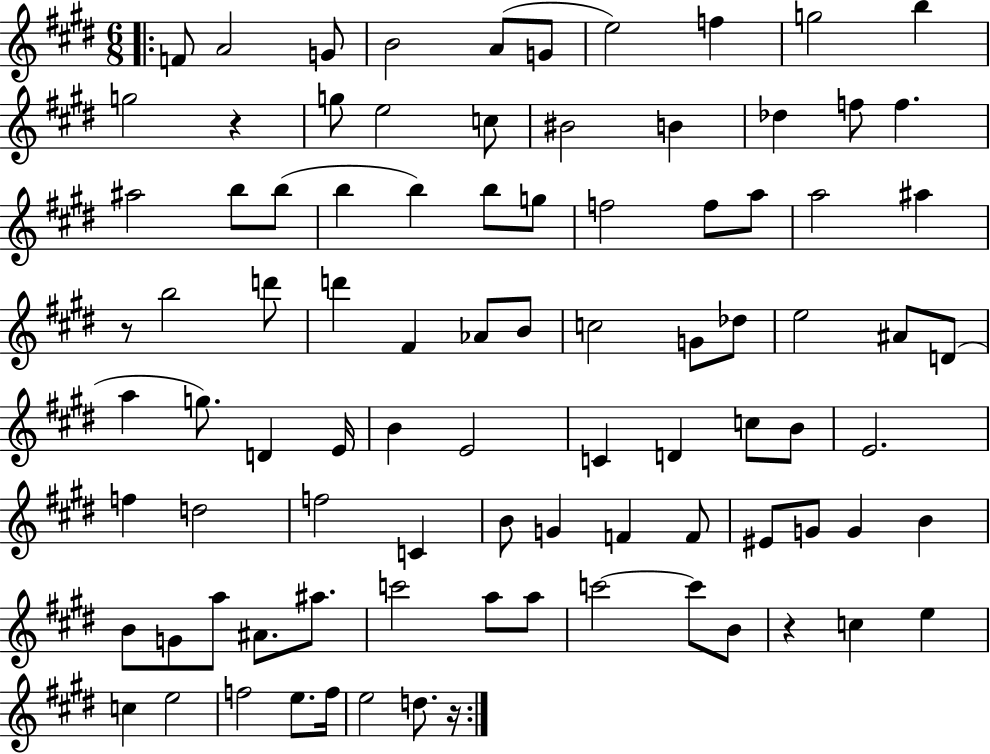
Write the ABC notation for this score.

X:1
T:
M:6/8
L:1/8
K:E
|: =F A4 =G | B4 (A =G | e4) =f2 | =g4 b2 |
=g4 z2 | =g e4 =c | ^B4 =B2 | _d2 =f =f3 |
^a4 b (b | b2 b2) b =g | =f4 =f a | a4 ^a2 |
z b4 =d' | =d'2 F2 _A B | =c4 =G _d | e4 ^A (=D |
a2 =g3/2) =D2 E/2 | B2 E4 | =C2 =D2 =c B | E6 |
=f2 =d4 | =f4 =C2 | B =G2 =F2 =F | ^E =G =G2 B2 |
B =G a ^A3/2 ^a3/2 | =c'4 a a | =c'4- =c' B | z2 =c2 e2 |
=c2 e4 | =f4 e3/2 =f/2 | e4 =d3/2 z/2 :|